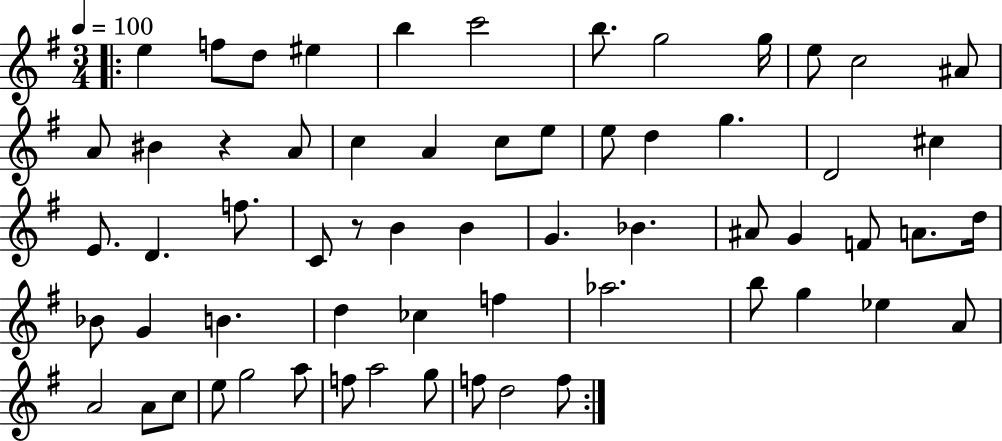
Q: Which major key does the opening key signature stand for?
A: G major